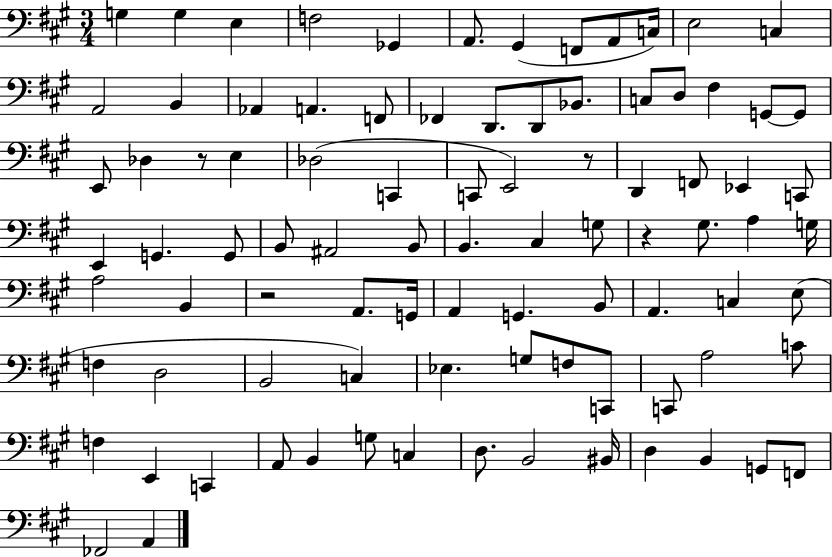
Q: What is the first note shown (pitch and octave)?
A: G3